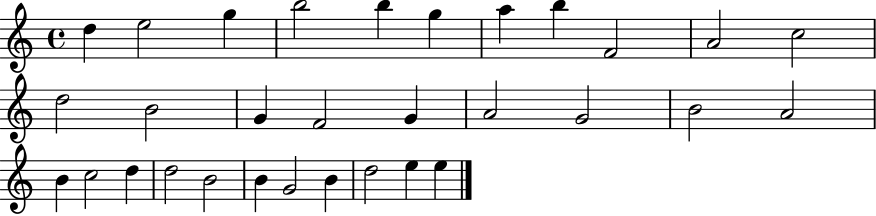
{
  \clef treble
  \time 4/4
  \defaultTimeSignature
  \key c \major
  d''4 e''2 g''4 | b''2 b''4 g''4 | a''4 b''4 f'2 | a'2 c''2 | \break d''2 b'2 | g'4 f'2 g'4 | a'2 g'2 | b'2 a'2 | \break b'4 c''2 d''4 | d''2 b'2 | b'4 g'2 b'4 | d''2 e''4 e''4 | \break \bar "|."
}